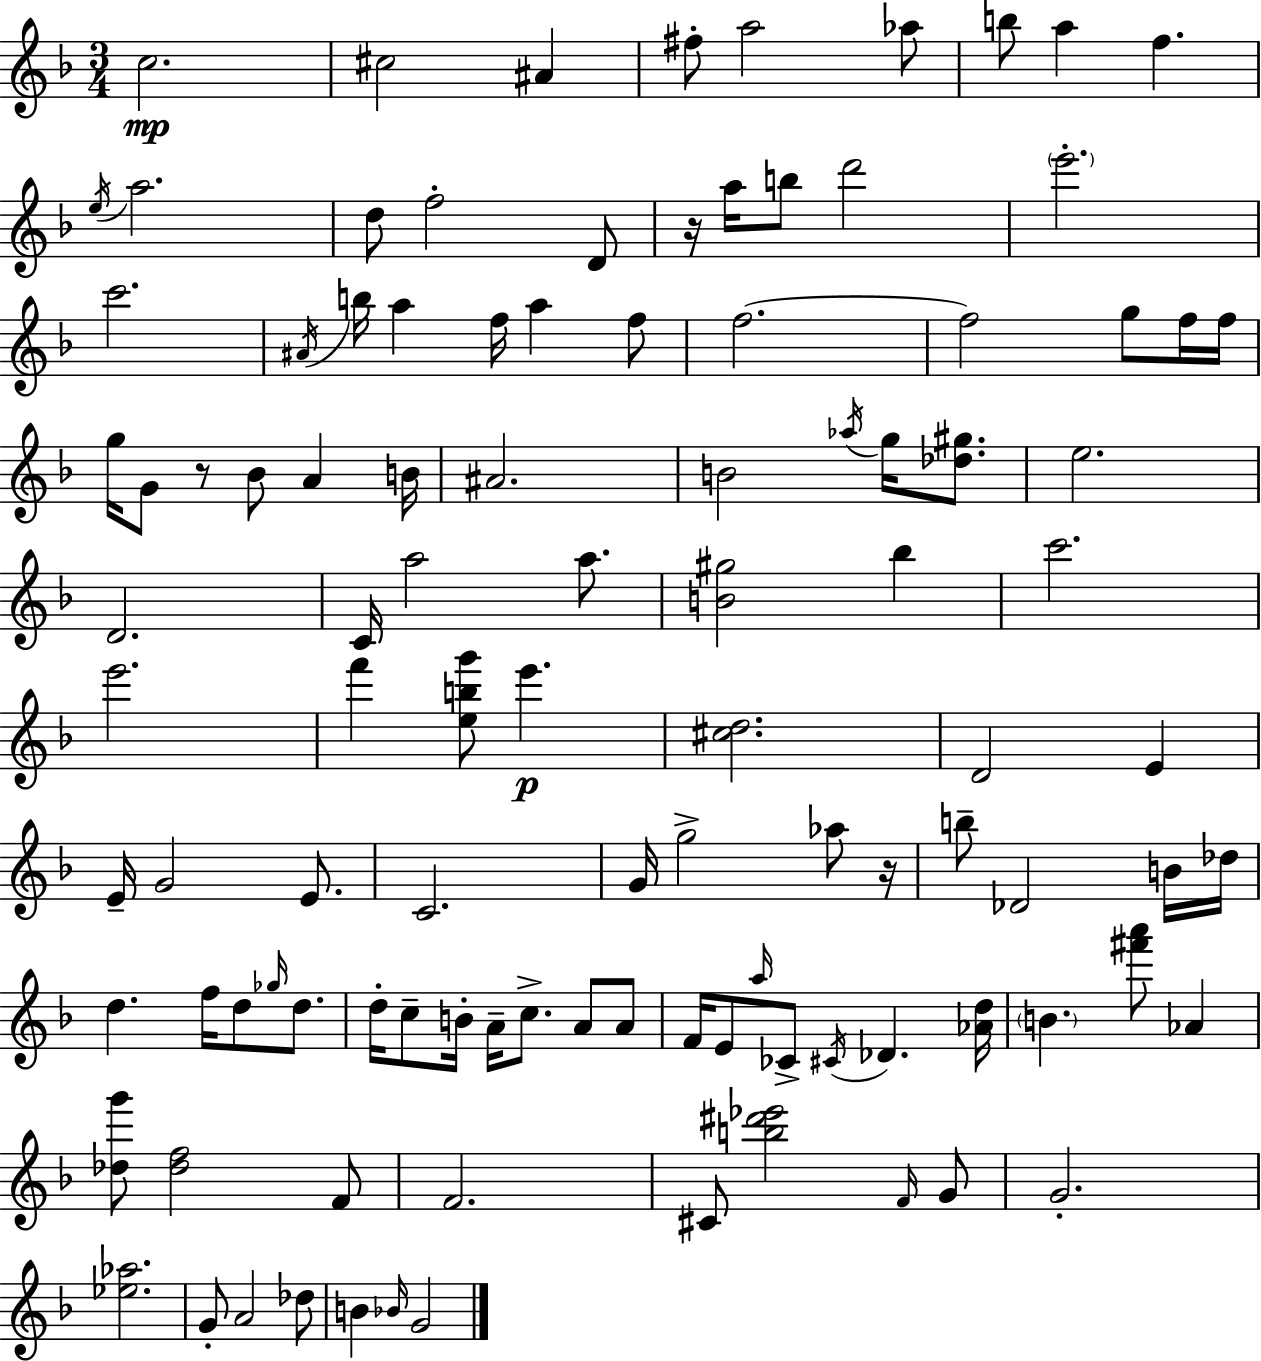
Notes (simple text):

C5/h. C#5/h A#4/q F#5/e A5/h Ab5/e B5/e A5/q F5/q. {E5/s} A5/h. D5/e F5/h D4/e R/s A5/s B5/e D6/h E6/h. C6/h. {A#4/s} B5/s A5/q F5/s A5/q F5/e F5/h. F5/h G5/e F5/s F5/s G5/s G4/e R/e Bb4/e A4/q B4/s A#4/h. B4/h {Ab5/s} G5/s [Db5,G#5]/e. E5/h. D4/h. C4/s A5/h A5/e. [B4,G#5]/h Bb5/q C6/h. E6/h. F6/q [E5,B5,G6]/e E6/q. [C#5,D5]/h. D4/h E4/q E4/s G4/h E4/e. C4/h. G4/s G5/h Ab5/e R/s B5/e Db4/h B4/s Db5/s D5/q. F5/s D5/e {Gb5/s} D5/e. D5/s C5/e B4/s A4/s C5/e. A4/e A4/e F4/s E4/e {A5/s} Cb4/e {C#4/s} Db4/q. [Ab4,D5]/s B4/q. [F#6,A6]/e Ab4/q [Db5,G6]/e [Db5,F5]/h F4/e F4/h. C#4/e [B5,D#6,Eb6]/h {F4/s} G4/e G4/h. [Eb5,Ab5]/h. G4/e A4/h Db5/e B4/q {Bb4/s} G4/h